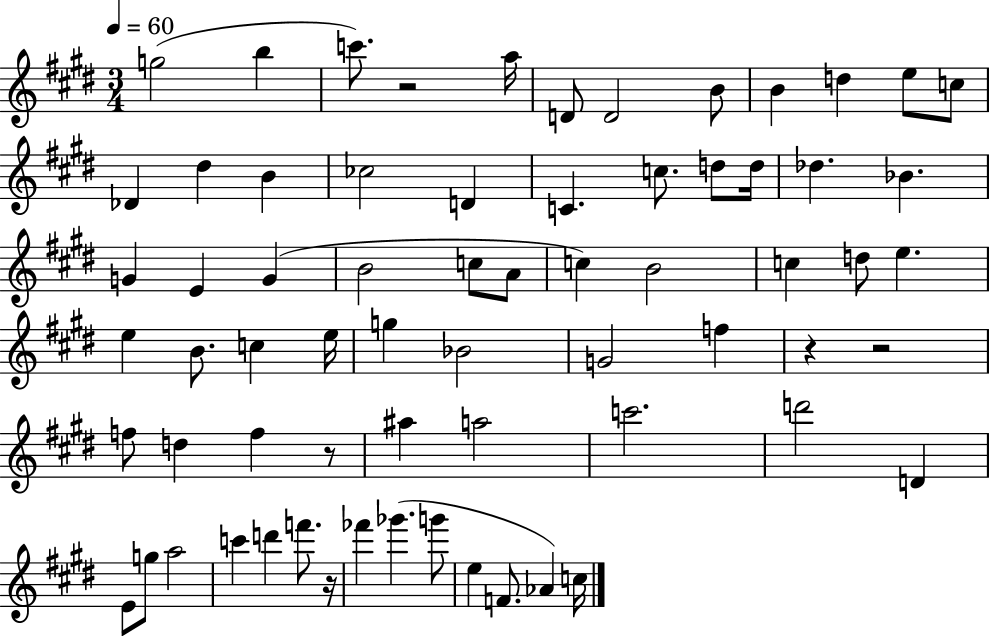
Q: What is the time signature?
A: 3/4